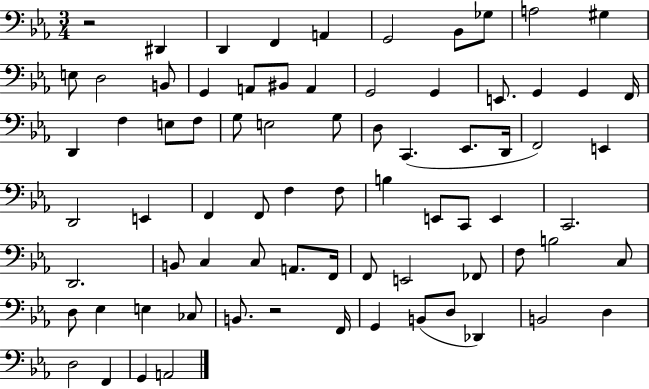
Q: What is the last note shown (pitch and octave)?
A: A2